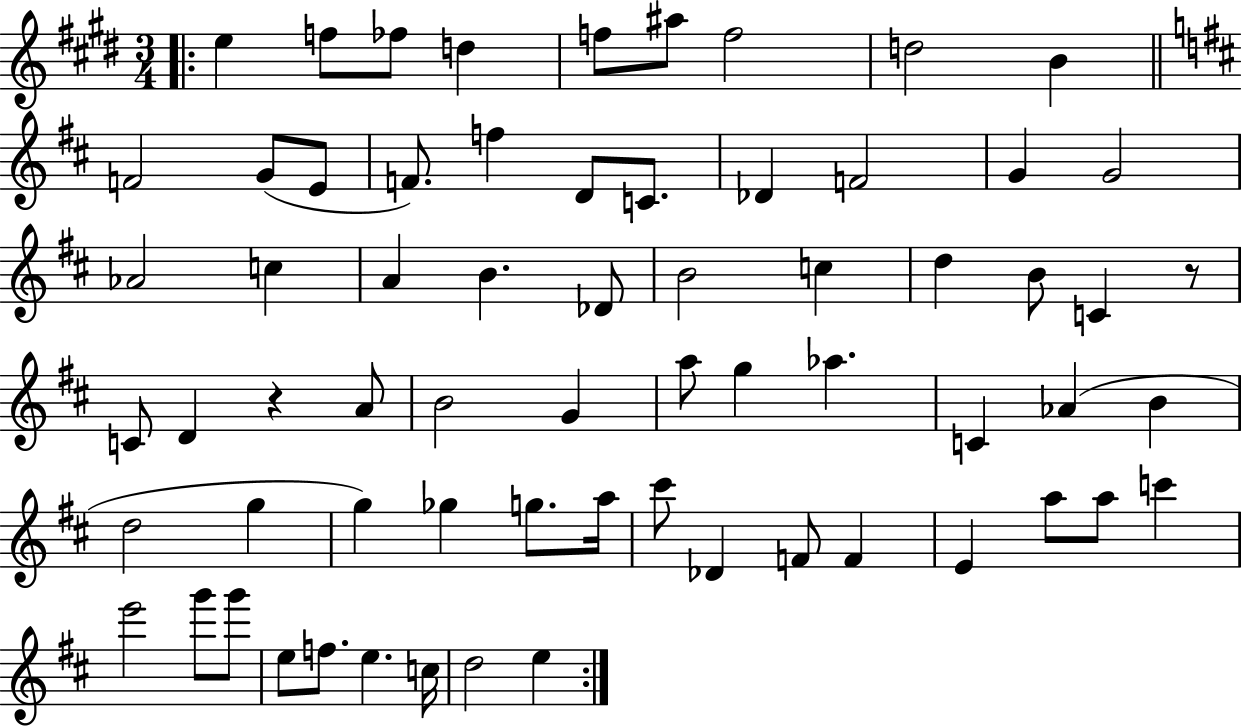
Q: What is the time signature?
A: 3/4